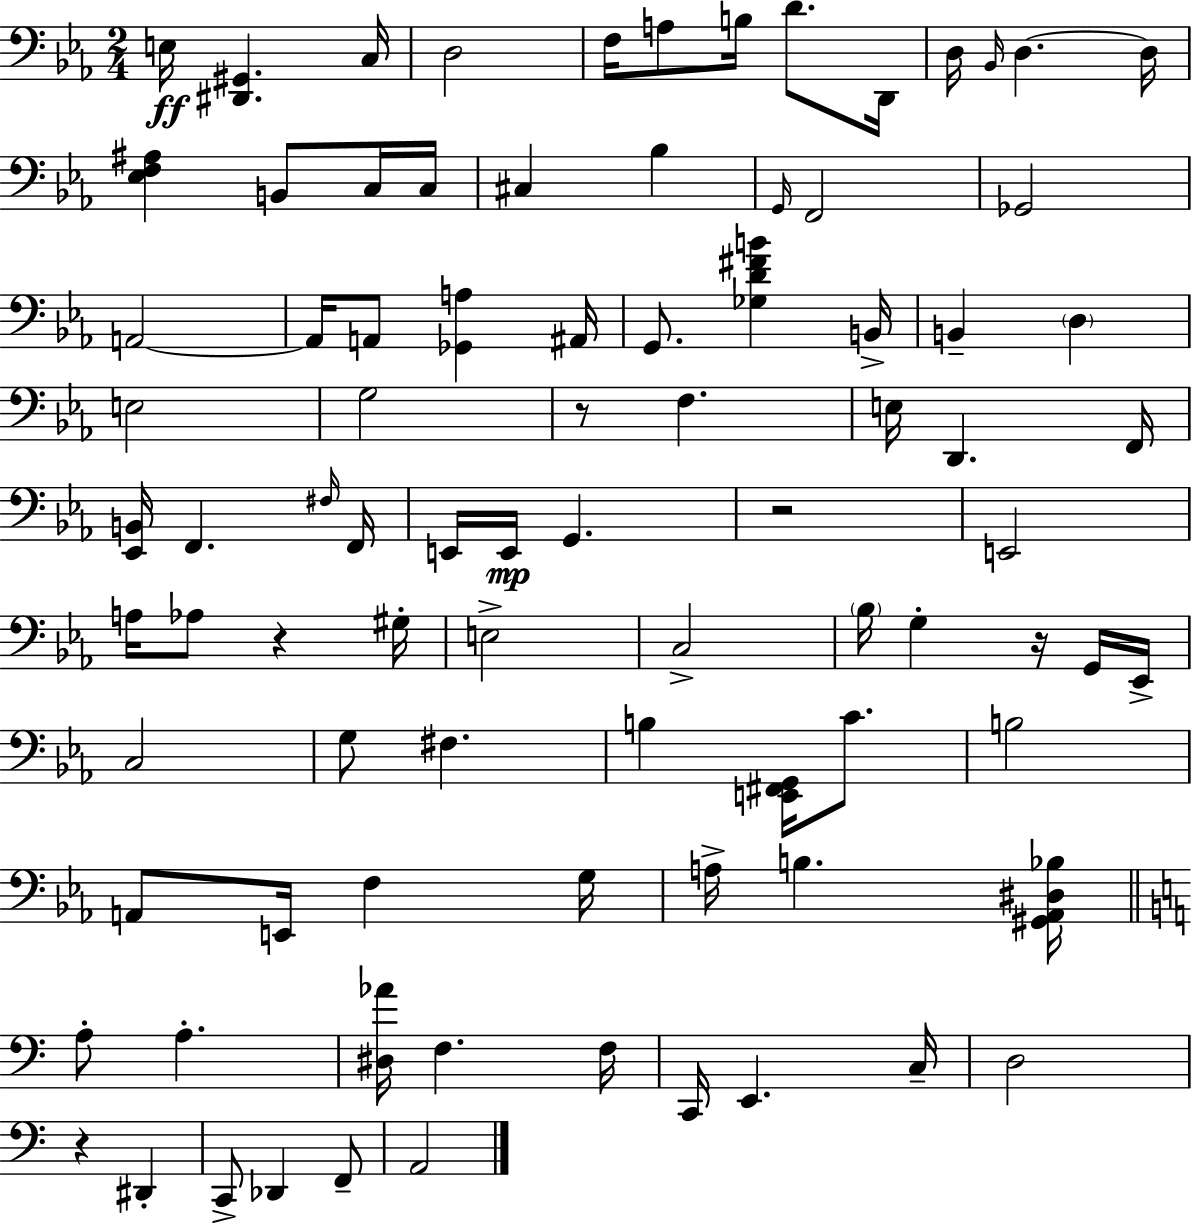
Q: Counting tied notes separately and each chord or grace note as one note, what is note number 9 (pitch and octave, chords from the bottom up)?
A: D2